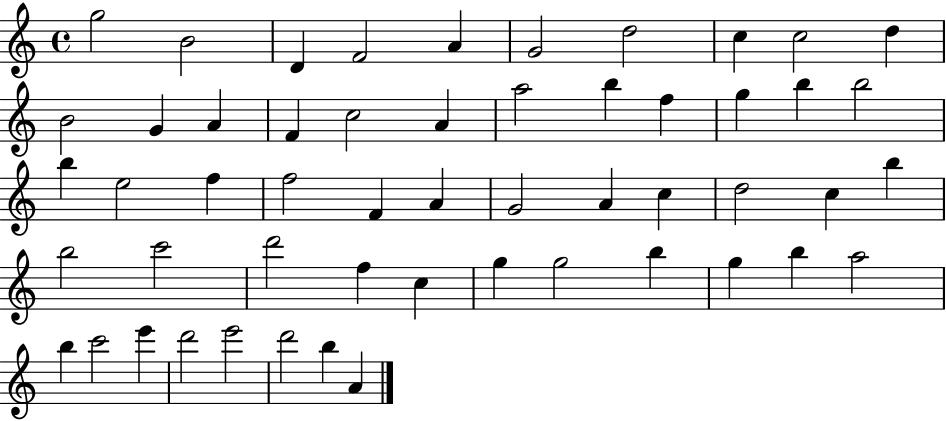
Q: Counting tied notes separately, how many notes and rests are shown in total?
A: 53